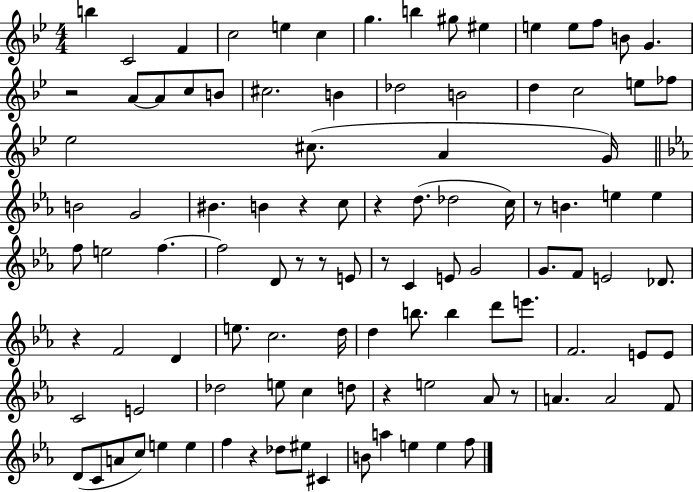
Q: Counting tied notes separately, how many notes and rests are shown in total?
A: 105